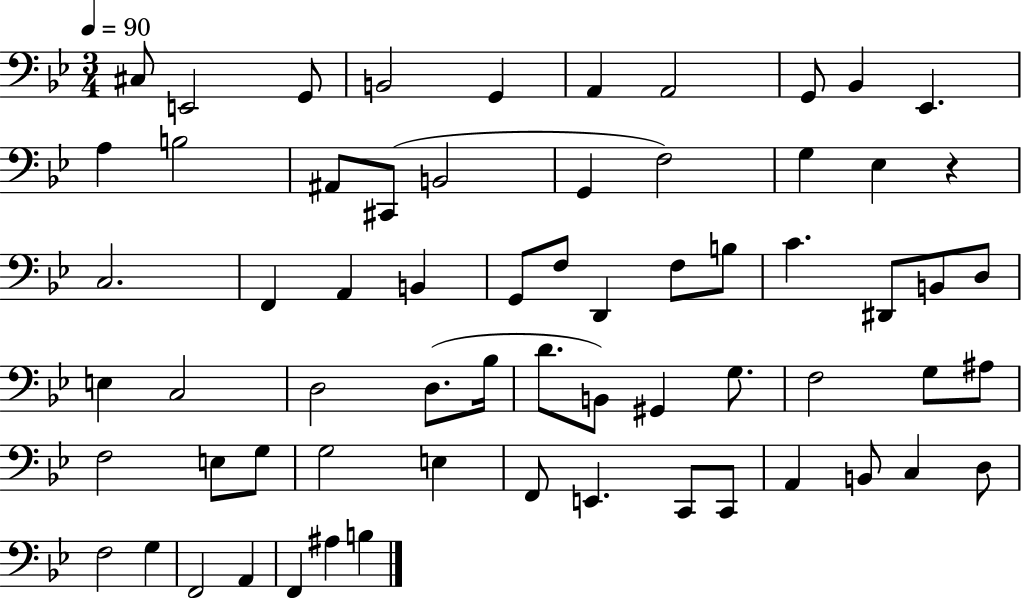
X:1
T:
M:3/4
L:1/8
Q:1/4=90
K:Bb clef=bass
^C, =E,,4 G,, | =B,,4 G,,2 | A,,2 A,,4 | G,, B,,2 E,,3 |
A,2 =B,4 | ^A,, (^C,, =B,,4 | G,,2 F,4) | G,2 E,2 z2 |
C,6 | F,,2 A,,2 =B,,2 | G,, F, D,,2 F, =B, | C3 ^D,, =B,, =D, |
=E,2 C,4 | D,4 (D,3/2 B,/2 | D3/2 =B,,) ^G,,2 =G,3/2 | F,4 G, ^A, |
F,4 =E, G, | G,4 =E,2 | F,, =E,,3 C,, C,, | A,,2 =B,, C,2 D, |
F,4 G,2 | F,,4 A,,2 | F,,2 ^A,2 =B,2 |]